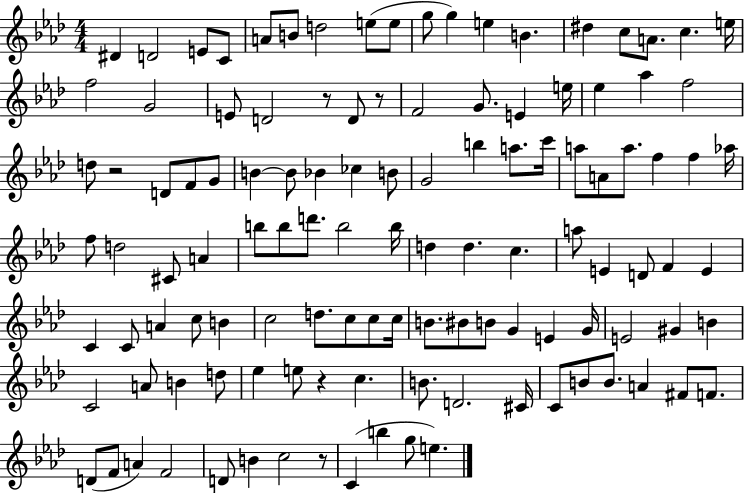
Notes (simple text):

D#4/q D4/h E4/e C4/e A4/e B4/e D5/h E5/e E5/e G5/e G5/q E5/q B4/q. D#5/q C5/e A4/e. C5/q. E5/s F5/h G4/h E4/e D4/h R/e D4/e R/e F4/h G4/e. E4/q E5/s Eb5/q Ab5/q F5/h D5/e R/h D4/e F4/e G4/e B4/q B4/e Bb4/q Cb5/q B4/e G4/h B5/q A5/e. C6/s A5/e A4/e A5/e. F5/q F5/q Ab5/s F5/e D5/h C#4/e A4/q B5/e B5/e D6/e. B5/h B5/s D5/q D5/q. C5/q. A5/e E4/q D4/e F4/q E4/q C4/q C4/e A4/q C5/e B4/q C5/h D5/e. C5/e C5/e C5/s B4/e. B#4/e B4/e G4/q E4/q G4/s E4/h G#4/q B4/q C4/h A4/e B4/q D5/e Eb5/q E5/e R/q C5/q. B4/e. D4/h. C#4/s C4/e B4/e B4/e. A4/q F#4/e F4/e. D4/e F4/e A4/q F4/h D4/e B4/q C5/h R/e C4/q B5/q G5/e E5/q.